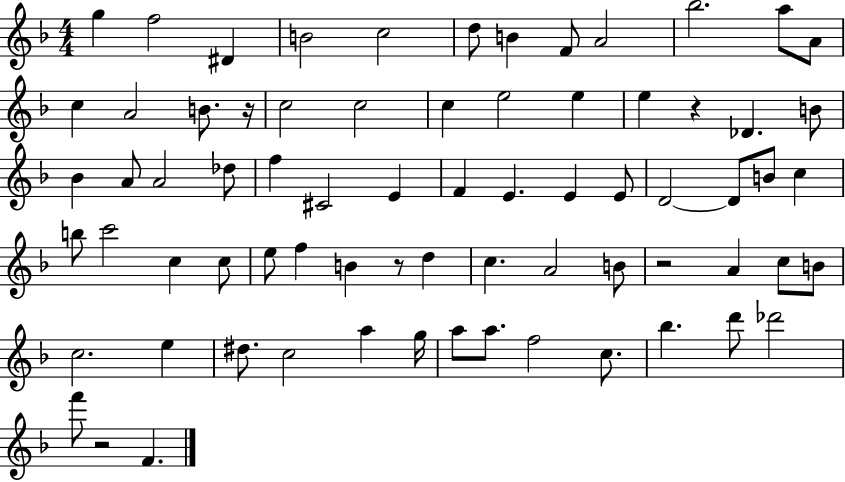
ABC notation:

X:1
T:
M:4/4
L:1/8
K:F
g2 f4 ^D2 | =B4 c4 | d =B2 F A4 | b6 a A |
c2 A4 =B3/2 z/2 | c4 c4 | c2 e4 e2 | e2 z2 _D3 =B |
B2 A A4 _d | f2 ^C4 E2 | F2 E3 E2 E | D4- D =B c2 |
=b c'4 c2 c | e f2 =B2 z d2 | c3 A4 =B | z4 A2 c =B |
c6 e2 | ^d3/2 c4 a2 g/2 | a a3/2 f4 c3/2 | b3 d' _d'4 |
f' z4 F3 |]